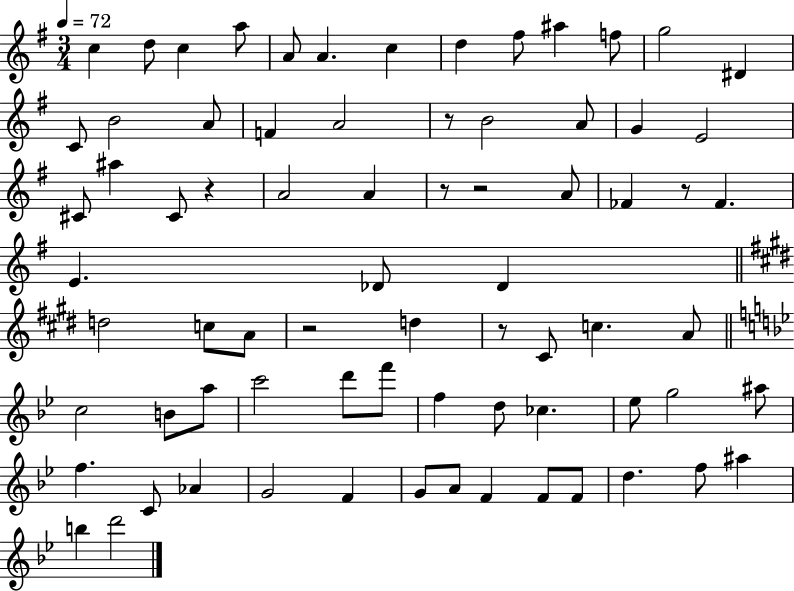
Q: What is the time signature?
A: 3/4